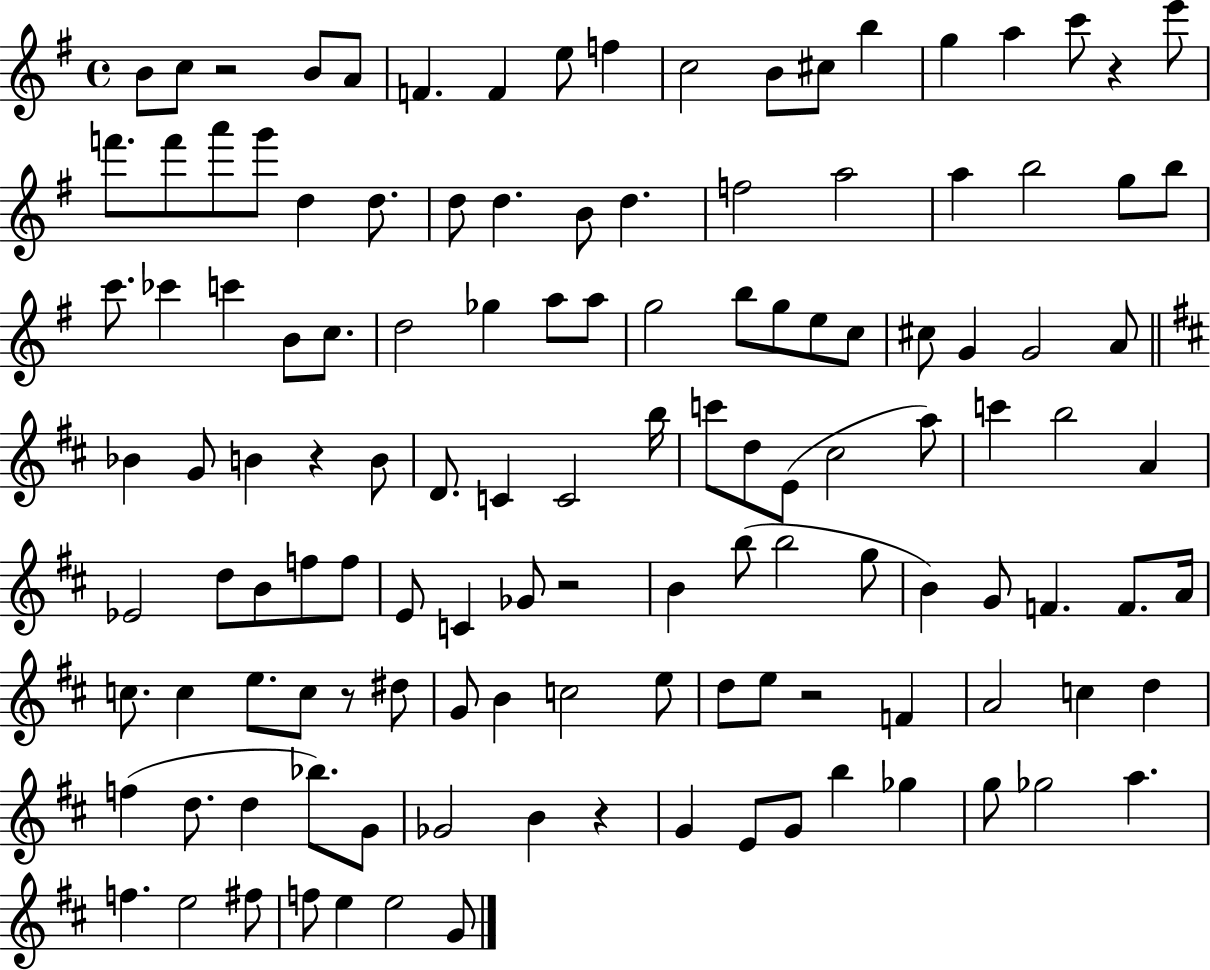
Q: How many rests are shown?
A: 7